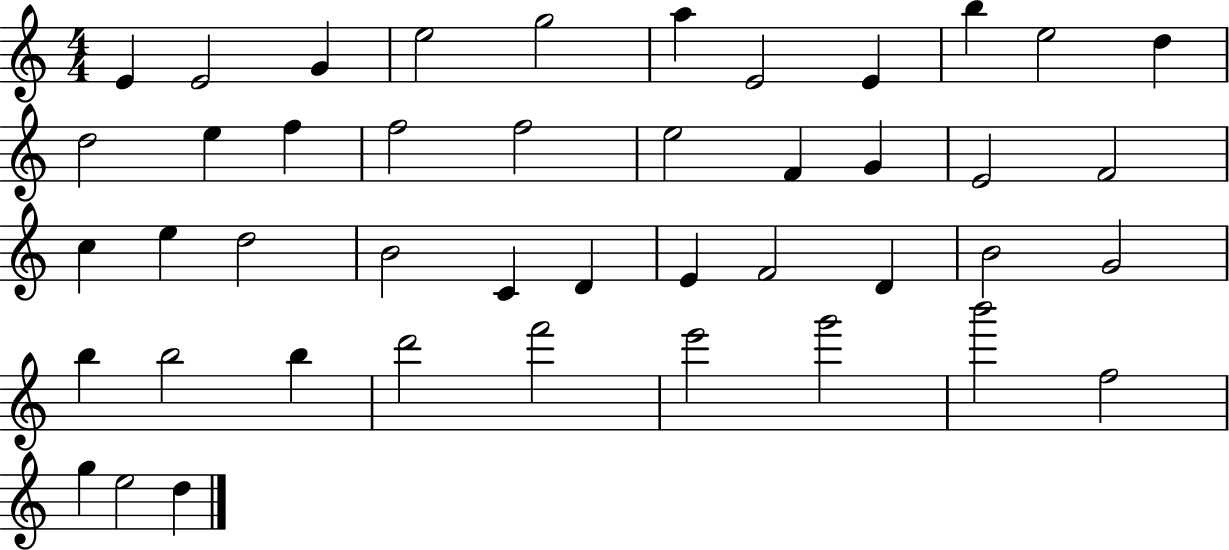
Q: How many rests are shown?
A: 0